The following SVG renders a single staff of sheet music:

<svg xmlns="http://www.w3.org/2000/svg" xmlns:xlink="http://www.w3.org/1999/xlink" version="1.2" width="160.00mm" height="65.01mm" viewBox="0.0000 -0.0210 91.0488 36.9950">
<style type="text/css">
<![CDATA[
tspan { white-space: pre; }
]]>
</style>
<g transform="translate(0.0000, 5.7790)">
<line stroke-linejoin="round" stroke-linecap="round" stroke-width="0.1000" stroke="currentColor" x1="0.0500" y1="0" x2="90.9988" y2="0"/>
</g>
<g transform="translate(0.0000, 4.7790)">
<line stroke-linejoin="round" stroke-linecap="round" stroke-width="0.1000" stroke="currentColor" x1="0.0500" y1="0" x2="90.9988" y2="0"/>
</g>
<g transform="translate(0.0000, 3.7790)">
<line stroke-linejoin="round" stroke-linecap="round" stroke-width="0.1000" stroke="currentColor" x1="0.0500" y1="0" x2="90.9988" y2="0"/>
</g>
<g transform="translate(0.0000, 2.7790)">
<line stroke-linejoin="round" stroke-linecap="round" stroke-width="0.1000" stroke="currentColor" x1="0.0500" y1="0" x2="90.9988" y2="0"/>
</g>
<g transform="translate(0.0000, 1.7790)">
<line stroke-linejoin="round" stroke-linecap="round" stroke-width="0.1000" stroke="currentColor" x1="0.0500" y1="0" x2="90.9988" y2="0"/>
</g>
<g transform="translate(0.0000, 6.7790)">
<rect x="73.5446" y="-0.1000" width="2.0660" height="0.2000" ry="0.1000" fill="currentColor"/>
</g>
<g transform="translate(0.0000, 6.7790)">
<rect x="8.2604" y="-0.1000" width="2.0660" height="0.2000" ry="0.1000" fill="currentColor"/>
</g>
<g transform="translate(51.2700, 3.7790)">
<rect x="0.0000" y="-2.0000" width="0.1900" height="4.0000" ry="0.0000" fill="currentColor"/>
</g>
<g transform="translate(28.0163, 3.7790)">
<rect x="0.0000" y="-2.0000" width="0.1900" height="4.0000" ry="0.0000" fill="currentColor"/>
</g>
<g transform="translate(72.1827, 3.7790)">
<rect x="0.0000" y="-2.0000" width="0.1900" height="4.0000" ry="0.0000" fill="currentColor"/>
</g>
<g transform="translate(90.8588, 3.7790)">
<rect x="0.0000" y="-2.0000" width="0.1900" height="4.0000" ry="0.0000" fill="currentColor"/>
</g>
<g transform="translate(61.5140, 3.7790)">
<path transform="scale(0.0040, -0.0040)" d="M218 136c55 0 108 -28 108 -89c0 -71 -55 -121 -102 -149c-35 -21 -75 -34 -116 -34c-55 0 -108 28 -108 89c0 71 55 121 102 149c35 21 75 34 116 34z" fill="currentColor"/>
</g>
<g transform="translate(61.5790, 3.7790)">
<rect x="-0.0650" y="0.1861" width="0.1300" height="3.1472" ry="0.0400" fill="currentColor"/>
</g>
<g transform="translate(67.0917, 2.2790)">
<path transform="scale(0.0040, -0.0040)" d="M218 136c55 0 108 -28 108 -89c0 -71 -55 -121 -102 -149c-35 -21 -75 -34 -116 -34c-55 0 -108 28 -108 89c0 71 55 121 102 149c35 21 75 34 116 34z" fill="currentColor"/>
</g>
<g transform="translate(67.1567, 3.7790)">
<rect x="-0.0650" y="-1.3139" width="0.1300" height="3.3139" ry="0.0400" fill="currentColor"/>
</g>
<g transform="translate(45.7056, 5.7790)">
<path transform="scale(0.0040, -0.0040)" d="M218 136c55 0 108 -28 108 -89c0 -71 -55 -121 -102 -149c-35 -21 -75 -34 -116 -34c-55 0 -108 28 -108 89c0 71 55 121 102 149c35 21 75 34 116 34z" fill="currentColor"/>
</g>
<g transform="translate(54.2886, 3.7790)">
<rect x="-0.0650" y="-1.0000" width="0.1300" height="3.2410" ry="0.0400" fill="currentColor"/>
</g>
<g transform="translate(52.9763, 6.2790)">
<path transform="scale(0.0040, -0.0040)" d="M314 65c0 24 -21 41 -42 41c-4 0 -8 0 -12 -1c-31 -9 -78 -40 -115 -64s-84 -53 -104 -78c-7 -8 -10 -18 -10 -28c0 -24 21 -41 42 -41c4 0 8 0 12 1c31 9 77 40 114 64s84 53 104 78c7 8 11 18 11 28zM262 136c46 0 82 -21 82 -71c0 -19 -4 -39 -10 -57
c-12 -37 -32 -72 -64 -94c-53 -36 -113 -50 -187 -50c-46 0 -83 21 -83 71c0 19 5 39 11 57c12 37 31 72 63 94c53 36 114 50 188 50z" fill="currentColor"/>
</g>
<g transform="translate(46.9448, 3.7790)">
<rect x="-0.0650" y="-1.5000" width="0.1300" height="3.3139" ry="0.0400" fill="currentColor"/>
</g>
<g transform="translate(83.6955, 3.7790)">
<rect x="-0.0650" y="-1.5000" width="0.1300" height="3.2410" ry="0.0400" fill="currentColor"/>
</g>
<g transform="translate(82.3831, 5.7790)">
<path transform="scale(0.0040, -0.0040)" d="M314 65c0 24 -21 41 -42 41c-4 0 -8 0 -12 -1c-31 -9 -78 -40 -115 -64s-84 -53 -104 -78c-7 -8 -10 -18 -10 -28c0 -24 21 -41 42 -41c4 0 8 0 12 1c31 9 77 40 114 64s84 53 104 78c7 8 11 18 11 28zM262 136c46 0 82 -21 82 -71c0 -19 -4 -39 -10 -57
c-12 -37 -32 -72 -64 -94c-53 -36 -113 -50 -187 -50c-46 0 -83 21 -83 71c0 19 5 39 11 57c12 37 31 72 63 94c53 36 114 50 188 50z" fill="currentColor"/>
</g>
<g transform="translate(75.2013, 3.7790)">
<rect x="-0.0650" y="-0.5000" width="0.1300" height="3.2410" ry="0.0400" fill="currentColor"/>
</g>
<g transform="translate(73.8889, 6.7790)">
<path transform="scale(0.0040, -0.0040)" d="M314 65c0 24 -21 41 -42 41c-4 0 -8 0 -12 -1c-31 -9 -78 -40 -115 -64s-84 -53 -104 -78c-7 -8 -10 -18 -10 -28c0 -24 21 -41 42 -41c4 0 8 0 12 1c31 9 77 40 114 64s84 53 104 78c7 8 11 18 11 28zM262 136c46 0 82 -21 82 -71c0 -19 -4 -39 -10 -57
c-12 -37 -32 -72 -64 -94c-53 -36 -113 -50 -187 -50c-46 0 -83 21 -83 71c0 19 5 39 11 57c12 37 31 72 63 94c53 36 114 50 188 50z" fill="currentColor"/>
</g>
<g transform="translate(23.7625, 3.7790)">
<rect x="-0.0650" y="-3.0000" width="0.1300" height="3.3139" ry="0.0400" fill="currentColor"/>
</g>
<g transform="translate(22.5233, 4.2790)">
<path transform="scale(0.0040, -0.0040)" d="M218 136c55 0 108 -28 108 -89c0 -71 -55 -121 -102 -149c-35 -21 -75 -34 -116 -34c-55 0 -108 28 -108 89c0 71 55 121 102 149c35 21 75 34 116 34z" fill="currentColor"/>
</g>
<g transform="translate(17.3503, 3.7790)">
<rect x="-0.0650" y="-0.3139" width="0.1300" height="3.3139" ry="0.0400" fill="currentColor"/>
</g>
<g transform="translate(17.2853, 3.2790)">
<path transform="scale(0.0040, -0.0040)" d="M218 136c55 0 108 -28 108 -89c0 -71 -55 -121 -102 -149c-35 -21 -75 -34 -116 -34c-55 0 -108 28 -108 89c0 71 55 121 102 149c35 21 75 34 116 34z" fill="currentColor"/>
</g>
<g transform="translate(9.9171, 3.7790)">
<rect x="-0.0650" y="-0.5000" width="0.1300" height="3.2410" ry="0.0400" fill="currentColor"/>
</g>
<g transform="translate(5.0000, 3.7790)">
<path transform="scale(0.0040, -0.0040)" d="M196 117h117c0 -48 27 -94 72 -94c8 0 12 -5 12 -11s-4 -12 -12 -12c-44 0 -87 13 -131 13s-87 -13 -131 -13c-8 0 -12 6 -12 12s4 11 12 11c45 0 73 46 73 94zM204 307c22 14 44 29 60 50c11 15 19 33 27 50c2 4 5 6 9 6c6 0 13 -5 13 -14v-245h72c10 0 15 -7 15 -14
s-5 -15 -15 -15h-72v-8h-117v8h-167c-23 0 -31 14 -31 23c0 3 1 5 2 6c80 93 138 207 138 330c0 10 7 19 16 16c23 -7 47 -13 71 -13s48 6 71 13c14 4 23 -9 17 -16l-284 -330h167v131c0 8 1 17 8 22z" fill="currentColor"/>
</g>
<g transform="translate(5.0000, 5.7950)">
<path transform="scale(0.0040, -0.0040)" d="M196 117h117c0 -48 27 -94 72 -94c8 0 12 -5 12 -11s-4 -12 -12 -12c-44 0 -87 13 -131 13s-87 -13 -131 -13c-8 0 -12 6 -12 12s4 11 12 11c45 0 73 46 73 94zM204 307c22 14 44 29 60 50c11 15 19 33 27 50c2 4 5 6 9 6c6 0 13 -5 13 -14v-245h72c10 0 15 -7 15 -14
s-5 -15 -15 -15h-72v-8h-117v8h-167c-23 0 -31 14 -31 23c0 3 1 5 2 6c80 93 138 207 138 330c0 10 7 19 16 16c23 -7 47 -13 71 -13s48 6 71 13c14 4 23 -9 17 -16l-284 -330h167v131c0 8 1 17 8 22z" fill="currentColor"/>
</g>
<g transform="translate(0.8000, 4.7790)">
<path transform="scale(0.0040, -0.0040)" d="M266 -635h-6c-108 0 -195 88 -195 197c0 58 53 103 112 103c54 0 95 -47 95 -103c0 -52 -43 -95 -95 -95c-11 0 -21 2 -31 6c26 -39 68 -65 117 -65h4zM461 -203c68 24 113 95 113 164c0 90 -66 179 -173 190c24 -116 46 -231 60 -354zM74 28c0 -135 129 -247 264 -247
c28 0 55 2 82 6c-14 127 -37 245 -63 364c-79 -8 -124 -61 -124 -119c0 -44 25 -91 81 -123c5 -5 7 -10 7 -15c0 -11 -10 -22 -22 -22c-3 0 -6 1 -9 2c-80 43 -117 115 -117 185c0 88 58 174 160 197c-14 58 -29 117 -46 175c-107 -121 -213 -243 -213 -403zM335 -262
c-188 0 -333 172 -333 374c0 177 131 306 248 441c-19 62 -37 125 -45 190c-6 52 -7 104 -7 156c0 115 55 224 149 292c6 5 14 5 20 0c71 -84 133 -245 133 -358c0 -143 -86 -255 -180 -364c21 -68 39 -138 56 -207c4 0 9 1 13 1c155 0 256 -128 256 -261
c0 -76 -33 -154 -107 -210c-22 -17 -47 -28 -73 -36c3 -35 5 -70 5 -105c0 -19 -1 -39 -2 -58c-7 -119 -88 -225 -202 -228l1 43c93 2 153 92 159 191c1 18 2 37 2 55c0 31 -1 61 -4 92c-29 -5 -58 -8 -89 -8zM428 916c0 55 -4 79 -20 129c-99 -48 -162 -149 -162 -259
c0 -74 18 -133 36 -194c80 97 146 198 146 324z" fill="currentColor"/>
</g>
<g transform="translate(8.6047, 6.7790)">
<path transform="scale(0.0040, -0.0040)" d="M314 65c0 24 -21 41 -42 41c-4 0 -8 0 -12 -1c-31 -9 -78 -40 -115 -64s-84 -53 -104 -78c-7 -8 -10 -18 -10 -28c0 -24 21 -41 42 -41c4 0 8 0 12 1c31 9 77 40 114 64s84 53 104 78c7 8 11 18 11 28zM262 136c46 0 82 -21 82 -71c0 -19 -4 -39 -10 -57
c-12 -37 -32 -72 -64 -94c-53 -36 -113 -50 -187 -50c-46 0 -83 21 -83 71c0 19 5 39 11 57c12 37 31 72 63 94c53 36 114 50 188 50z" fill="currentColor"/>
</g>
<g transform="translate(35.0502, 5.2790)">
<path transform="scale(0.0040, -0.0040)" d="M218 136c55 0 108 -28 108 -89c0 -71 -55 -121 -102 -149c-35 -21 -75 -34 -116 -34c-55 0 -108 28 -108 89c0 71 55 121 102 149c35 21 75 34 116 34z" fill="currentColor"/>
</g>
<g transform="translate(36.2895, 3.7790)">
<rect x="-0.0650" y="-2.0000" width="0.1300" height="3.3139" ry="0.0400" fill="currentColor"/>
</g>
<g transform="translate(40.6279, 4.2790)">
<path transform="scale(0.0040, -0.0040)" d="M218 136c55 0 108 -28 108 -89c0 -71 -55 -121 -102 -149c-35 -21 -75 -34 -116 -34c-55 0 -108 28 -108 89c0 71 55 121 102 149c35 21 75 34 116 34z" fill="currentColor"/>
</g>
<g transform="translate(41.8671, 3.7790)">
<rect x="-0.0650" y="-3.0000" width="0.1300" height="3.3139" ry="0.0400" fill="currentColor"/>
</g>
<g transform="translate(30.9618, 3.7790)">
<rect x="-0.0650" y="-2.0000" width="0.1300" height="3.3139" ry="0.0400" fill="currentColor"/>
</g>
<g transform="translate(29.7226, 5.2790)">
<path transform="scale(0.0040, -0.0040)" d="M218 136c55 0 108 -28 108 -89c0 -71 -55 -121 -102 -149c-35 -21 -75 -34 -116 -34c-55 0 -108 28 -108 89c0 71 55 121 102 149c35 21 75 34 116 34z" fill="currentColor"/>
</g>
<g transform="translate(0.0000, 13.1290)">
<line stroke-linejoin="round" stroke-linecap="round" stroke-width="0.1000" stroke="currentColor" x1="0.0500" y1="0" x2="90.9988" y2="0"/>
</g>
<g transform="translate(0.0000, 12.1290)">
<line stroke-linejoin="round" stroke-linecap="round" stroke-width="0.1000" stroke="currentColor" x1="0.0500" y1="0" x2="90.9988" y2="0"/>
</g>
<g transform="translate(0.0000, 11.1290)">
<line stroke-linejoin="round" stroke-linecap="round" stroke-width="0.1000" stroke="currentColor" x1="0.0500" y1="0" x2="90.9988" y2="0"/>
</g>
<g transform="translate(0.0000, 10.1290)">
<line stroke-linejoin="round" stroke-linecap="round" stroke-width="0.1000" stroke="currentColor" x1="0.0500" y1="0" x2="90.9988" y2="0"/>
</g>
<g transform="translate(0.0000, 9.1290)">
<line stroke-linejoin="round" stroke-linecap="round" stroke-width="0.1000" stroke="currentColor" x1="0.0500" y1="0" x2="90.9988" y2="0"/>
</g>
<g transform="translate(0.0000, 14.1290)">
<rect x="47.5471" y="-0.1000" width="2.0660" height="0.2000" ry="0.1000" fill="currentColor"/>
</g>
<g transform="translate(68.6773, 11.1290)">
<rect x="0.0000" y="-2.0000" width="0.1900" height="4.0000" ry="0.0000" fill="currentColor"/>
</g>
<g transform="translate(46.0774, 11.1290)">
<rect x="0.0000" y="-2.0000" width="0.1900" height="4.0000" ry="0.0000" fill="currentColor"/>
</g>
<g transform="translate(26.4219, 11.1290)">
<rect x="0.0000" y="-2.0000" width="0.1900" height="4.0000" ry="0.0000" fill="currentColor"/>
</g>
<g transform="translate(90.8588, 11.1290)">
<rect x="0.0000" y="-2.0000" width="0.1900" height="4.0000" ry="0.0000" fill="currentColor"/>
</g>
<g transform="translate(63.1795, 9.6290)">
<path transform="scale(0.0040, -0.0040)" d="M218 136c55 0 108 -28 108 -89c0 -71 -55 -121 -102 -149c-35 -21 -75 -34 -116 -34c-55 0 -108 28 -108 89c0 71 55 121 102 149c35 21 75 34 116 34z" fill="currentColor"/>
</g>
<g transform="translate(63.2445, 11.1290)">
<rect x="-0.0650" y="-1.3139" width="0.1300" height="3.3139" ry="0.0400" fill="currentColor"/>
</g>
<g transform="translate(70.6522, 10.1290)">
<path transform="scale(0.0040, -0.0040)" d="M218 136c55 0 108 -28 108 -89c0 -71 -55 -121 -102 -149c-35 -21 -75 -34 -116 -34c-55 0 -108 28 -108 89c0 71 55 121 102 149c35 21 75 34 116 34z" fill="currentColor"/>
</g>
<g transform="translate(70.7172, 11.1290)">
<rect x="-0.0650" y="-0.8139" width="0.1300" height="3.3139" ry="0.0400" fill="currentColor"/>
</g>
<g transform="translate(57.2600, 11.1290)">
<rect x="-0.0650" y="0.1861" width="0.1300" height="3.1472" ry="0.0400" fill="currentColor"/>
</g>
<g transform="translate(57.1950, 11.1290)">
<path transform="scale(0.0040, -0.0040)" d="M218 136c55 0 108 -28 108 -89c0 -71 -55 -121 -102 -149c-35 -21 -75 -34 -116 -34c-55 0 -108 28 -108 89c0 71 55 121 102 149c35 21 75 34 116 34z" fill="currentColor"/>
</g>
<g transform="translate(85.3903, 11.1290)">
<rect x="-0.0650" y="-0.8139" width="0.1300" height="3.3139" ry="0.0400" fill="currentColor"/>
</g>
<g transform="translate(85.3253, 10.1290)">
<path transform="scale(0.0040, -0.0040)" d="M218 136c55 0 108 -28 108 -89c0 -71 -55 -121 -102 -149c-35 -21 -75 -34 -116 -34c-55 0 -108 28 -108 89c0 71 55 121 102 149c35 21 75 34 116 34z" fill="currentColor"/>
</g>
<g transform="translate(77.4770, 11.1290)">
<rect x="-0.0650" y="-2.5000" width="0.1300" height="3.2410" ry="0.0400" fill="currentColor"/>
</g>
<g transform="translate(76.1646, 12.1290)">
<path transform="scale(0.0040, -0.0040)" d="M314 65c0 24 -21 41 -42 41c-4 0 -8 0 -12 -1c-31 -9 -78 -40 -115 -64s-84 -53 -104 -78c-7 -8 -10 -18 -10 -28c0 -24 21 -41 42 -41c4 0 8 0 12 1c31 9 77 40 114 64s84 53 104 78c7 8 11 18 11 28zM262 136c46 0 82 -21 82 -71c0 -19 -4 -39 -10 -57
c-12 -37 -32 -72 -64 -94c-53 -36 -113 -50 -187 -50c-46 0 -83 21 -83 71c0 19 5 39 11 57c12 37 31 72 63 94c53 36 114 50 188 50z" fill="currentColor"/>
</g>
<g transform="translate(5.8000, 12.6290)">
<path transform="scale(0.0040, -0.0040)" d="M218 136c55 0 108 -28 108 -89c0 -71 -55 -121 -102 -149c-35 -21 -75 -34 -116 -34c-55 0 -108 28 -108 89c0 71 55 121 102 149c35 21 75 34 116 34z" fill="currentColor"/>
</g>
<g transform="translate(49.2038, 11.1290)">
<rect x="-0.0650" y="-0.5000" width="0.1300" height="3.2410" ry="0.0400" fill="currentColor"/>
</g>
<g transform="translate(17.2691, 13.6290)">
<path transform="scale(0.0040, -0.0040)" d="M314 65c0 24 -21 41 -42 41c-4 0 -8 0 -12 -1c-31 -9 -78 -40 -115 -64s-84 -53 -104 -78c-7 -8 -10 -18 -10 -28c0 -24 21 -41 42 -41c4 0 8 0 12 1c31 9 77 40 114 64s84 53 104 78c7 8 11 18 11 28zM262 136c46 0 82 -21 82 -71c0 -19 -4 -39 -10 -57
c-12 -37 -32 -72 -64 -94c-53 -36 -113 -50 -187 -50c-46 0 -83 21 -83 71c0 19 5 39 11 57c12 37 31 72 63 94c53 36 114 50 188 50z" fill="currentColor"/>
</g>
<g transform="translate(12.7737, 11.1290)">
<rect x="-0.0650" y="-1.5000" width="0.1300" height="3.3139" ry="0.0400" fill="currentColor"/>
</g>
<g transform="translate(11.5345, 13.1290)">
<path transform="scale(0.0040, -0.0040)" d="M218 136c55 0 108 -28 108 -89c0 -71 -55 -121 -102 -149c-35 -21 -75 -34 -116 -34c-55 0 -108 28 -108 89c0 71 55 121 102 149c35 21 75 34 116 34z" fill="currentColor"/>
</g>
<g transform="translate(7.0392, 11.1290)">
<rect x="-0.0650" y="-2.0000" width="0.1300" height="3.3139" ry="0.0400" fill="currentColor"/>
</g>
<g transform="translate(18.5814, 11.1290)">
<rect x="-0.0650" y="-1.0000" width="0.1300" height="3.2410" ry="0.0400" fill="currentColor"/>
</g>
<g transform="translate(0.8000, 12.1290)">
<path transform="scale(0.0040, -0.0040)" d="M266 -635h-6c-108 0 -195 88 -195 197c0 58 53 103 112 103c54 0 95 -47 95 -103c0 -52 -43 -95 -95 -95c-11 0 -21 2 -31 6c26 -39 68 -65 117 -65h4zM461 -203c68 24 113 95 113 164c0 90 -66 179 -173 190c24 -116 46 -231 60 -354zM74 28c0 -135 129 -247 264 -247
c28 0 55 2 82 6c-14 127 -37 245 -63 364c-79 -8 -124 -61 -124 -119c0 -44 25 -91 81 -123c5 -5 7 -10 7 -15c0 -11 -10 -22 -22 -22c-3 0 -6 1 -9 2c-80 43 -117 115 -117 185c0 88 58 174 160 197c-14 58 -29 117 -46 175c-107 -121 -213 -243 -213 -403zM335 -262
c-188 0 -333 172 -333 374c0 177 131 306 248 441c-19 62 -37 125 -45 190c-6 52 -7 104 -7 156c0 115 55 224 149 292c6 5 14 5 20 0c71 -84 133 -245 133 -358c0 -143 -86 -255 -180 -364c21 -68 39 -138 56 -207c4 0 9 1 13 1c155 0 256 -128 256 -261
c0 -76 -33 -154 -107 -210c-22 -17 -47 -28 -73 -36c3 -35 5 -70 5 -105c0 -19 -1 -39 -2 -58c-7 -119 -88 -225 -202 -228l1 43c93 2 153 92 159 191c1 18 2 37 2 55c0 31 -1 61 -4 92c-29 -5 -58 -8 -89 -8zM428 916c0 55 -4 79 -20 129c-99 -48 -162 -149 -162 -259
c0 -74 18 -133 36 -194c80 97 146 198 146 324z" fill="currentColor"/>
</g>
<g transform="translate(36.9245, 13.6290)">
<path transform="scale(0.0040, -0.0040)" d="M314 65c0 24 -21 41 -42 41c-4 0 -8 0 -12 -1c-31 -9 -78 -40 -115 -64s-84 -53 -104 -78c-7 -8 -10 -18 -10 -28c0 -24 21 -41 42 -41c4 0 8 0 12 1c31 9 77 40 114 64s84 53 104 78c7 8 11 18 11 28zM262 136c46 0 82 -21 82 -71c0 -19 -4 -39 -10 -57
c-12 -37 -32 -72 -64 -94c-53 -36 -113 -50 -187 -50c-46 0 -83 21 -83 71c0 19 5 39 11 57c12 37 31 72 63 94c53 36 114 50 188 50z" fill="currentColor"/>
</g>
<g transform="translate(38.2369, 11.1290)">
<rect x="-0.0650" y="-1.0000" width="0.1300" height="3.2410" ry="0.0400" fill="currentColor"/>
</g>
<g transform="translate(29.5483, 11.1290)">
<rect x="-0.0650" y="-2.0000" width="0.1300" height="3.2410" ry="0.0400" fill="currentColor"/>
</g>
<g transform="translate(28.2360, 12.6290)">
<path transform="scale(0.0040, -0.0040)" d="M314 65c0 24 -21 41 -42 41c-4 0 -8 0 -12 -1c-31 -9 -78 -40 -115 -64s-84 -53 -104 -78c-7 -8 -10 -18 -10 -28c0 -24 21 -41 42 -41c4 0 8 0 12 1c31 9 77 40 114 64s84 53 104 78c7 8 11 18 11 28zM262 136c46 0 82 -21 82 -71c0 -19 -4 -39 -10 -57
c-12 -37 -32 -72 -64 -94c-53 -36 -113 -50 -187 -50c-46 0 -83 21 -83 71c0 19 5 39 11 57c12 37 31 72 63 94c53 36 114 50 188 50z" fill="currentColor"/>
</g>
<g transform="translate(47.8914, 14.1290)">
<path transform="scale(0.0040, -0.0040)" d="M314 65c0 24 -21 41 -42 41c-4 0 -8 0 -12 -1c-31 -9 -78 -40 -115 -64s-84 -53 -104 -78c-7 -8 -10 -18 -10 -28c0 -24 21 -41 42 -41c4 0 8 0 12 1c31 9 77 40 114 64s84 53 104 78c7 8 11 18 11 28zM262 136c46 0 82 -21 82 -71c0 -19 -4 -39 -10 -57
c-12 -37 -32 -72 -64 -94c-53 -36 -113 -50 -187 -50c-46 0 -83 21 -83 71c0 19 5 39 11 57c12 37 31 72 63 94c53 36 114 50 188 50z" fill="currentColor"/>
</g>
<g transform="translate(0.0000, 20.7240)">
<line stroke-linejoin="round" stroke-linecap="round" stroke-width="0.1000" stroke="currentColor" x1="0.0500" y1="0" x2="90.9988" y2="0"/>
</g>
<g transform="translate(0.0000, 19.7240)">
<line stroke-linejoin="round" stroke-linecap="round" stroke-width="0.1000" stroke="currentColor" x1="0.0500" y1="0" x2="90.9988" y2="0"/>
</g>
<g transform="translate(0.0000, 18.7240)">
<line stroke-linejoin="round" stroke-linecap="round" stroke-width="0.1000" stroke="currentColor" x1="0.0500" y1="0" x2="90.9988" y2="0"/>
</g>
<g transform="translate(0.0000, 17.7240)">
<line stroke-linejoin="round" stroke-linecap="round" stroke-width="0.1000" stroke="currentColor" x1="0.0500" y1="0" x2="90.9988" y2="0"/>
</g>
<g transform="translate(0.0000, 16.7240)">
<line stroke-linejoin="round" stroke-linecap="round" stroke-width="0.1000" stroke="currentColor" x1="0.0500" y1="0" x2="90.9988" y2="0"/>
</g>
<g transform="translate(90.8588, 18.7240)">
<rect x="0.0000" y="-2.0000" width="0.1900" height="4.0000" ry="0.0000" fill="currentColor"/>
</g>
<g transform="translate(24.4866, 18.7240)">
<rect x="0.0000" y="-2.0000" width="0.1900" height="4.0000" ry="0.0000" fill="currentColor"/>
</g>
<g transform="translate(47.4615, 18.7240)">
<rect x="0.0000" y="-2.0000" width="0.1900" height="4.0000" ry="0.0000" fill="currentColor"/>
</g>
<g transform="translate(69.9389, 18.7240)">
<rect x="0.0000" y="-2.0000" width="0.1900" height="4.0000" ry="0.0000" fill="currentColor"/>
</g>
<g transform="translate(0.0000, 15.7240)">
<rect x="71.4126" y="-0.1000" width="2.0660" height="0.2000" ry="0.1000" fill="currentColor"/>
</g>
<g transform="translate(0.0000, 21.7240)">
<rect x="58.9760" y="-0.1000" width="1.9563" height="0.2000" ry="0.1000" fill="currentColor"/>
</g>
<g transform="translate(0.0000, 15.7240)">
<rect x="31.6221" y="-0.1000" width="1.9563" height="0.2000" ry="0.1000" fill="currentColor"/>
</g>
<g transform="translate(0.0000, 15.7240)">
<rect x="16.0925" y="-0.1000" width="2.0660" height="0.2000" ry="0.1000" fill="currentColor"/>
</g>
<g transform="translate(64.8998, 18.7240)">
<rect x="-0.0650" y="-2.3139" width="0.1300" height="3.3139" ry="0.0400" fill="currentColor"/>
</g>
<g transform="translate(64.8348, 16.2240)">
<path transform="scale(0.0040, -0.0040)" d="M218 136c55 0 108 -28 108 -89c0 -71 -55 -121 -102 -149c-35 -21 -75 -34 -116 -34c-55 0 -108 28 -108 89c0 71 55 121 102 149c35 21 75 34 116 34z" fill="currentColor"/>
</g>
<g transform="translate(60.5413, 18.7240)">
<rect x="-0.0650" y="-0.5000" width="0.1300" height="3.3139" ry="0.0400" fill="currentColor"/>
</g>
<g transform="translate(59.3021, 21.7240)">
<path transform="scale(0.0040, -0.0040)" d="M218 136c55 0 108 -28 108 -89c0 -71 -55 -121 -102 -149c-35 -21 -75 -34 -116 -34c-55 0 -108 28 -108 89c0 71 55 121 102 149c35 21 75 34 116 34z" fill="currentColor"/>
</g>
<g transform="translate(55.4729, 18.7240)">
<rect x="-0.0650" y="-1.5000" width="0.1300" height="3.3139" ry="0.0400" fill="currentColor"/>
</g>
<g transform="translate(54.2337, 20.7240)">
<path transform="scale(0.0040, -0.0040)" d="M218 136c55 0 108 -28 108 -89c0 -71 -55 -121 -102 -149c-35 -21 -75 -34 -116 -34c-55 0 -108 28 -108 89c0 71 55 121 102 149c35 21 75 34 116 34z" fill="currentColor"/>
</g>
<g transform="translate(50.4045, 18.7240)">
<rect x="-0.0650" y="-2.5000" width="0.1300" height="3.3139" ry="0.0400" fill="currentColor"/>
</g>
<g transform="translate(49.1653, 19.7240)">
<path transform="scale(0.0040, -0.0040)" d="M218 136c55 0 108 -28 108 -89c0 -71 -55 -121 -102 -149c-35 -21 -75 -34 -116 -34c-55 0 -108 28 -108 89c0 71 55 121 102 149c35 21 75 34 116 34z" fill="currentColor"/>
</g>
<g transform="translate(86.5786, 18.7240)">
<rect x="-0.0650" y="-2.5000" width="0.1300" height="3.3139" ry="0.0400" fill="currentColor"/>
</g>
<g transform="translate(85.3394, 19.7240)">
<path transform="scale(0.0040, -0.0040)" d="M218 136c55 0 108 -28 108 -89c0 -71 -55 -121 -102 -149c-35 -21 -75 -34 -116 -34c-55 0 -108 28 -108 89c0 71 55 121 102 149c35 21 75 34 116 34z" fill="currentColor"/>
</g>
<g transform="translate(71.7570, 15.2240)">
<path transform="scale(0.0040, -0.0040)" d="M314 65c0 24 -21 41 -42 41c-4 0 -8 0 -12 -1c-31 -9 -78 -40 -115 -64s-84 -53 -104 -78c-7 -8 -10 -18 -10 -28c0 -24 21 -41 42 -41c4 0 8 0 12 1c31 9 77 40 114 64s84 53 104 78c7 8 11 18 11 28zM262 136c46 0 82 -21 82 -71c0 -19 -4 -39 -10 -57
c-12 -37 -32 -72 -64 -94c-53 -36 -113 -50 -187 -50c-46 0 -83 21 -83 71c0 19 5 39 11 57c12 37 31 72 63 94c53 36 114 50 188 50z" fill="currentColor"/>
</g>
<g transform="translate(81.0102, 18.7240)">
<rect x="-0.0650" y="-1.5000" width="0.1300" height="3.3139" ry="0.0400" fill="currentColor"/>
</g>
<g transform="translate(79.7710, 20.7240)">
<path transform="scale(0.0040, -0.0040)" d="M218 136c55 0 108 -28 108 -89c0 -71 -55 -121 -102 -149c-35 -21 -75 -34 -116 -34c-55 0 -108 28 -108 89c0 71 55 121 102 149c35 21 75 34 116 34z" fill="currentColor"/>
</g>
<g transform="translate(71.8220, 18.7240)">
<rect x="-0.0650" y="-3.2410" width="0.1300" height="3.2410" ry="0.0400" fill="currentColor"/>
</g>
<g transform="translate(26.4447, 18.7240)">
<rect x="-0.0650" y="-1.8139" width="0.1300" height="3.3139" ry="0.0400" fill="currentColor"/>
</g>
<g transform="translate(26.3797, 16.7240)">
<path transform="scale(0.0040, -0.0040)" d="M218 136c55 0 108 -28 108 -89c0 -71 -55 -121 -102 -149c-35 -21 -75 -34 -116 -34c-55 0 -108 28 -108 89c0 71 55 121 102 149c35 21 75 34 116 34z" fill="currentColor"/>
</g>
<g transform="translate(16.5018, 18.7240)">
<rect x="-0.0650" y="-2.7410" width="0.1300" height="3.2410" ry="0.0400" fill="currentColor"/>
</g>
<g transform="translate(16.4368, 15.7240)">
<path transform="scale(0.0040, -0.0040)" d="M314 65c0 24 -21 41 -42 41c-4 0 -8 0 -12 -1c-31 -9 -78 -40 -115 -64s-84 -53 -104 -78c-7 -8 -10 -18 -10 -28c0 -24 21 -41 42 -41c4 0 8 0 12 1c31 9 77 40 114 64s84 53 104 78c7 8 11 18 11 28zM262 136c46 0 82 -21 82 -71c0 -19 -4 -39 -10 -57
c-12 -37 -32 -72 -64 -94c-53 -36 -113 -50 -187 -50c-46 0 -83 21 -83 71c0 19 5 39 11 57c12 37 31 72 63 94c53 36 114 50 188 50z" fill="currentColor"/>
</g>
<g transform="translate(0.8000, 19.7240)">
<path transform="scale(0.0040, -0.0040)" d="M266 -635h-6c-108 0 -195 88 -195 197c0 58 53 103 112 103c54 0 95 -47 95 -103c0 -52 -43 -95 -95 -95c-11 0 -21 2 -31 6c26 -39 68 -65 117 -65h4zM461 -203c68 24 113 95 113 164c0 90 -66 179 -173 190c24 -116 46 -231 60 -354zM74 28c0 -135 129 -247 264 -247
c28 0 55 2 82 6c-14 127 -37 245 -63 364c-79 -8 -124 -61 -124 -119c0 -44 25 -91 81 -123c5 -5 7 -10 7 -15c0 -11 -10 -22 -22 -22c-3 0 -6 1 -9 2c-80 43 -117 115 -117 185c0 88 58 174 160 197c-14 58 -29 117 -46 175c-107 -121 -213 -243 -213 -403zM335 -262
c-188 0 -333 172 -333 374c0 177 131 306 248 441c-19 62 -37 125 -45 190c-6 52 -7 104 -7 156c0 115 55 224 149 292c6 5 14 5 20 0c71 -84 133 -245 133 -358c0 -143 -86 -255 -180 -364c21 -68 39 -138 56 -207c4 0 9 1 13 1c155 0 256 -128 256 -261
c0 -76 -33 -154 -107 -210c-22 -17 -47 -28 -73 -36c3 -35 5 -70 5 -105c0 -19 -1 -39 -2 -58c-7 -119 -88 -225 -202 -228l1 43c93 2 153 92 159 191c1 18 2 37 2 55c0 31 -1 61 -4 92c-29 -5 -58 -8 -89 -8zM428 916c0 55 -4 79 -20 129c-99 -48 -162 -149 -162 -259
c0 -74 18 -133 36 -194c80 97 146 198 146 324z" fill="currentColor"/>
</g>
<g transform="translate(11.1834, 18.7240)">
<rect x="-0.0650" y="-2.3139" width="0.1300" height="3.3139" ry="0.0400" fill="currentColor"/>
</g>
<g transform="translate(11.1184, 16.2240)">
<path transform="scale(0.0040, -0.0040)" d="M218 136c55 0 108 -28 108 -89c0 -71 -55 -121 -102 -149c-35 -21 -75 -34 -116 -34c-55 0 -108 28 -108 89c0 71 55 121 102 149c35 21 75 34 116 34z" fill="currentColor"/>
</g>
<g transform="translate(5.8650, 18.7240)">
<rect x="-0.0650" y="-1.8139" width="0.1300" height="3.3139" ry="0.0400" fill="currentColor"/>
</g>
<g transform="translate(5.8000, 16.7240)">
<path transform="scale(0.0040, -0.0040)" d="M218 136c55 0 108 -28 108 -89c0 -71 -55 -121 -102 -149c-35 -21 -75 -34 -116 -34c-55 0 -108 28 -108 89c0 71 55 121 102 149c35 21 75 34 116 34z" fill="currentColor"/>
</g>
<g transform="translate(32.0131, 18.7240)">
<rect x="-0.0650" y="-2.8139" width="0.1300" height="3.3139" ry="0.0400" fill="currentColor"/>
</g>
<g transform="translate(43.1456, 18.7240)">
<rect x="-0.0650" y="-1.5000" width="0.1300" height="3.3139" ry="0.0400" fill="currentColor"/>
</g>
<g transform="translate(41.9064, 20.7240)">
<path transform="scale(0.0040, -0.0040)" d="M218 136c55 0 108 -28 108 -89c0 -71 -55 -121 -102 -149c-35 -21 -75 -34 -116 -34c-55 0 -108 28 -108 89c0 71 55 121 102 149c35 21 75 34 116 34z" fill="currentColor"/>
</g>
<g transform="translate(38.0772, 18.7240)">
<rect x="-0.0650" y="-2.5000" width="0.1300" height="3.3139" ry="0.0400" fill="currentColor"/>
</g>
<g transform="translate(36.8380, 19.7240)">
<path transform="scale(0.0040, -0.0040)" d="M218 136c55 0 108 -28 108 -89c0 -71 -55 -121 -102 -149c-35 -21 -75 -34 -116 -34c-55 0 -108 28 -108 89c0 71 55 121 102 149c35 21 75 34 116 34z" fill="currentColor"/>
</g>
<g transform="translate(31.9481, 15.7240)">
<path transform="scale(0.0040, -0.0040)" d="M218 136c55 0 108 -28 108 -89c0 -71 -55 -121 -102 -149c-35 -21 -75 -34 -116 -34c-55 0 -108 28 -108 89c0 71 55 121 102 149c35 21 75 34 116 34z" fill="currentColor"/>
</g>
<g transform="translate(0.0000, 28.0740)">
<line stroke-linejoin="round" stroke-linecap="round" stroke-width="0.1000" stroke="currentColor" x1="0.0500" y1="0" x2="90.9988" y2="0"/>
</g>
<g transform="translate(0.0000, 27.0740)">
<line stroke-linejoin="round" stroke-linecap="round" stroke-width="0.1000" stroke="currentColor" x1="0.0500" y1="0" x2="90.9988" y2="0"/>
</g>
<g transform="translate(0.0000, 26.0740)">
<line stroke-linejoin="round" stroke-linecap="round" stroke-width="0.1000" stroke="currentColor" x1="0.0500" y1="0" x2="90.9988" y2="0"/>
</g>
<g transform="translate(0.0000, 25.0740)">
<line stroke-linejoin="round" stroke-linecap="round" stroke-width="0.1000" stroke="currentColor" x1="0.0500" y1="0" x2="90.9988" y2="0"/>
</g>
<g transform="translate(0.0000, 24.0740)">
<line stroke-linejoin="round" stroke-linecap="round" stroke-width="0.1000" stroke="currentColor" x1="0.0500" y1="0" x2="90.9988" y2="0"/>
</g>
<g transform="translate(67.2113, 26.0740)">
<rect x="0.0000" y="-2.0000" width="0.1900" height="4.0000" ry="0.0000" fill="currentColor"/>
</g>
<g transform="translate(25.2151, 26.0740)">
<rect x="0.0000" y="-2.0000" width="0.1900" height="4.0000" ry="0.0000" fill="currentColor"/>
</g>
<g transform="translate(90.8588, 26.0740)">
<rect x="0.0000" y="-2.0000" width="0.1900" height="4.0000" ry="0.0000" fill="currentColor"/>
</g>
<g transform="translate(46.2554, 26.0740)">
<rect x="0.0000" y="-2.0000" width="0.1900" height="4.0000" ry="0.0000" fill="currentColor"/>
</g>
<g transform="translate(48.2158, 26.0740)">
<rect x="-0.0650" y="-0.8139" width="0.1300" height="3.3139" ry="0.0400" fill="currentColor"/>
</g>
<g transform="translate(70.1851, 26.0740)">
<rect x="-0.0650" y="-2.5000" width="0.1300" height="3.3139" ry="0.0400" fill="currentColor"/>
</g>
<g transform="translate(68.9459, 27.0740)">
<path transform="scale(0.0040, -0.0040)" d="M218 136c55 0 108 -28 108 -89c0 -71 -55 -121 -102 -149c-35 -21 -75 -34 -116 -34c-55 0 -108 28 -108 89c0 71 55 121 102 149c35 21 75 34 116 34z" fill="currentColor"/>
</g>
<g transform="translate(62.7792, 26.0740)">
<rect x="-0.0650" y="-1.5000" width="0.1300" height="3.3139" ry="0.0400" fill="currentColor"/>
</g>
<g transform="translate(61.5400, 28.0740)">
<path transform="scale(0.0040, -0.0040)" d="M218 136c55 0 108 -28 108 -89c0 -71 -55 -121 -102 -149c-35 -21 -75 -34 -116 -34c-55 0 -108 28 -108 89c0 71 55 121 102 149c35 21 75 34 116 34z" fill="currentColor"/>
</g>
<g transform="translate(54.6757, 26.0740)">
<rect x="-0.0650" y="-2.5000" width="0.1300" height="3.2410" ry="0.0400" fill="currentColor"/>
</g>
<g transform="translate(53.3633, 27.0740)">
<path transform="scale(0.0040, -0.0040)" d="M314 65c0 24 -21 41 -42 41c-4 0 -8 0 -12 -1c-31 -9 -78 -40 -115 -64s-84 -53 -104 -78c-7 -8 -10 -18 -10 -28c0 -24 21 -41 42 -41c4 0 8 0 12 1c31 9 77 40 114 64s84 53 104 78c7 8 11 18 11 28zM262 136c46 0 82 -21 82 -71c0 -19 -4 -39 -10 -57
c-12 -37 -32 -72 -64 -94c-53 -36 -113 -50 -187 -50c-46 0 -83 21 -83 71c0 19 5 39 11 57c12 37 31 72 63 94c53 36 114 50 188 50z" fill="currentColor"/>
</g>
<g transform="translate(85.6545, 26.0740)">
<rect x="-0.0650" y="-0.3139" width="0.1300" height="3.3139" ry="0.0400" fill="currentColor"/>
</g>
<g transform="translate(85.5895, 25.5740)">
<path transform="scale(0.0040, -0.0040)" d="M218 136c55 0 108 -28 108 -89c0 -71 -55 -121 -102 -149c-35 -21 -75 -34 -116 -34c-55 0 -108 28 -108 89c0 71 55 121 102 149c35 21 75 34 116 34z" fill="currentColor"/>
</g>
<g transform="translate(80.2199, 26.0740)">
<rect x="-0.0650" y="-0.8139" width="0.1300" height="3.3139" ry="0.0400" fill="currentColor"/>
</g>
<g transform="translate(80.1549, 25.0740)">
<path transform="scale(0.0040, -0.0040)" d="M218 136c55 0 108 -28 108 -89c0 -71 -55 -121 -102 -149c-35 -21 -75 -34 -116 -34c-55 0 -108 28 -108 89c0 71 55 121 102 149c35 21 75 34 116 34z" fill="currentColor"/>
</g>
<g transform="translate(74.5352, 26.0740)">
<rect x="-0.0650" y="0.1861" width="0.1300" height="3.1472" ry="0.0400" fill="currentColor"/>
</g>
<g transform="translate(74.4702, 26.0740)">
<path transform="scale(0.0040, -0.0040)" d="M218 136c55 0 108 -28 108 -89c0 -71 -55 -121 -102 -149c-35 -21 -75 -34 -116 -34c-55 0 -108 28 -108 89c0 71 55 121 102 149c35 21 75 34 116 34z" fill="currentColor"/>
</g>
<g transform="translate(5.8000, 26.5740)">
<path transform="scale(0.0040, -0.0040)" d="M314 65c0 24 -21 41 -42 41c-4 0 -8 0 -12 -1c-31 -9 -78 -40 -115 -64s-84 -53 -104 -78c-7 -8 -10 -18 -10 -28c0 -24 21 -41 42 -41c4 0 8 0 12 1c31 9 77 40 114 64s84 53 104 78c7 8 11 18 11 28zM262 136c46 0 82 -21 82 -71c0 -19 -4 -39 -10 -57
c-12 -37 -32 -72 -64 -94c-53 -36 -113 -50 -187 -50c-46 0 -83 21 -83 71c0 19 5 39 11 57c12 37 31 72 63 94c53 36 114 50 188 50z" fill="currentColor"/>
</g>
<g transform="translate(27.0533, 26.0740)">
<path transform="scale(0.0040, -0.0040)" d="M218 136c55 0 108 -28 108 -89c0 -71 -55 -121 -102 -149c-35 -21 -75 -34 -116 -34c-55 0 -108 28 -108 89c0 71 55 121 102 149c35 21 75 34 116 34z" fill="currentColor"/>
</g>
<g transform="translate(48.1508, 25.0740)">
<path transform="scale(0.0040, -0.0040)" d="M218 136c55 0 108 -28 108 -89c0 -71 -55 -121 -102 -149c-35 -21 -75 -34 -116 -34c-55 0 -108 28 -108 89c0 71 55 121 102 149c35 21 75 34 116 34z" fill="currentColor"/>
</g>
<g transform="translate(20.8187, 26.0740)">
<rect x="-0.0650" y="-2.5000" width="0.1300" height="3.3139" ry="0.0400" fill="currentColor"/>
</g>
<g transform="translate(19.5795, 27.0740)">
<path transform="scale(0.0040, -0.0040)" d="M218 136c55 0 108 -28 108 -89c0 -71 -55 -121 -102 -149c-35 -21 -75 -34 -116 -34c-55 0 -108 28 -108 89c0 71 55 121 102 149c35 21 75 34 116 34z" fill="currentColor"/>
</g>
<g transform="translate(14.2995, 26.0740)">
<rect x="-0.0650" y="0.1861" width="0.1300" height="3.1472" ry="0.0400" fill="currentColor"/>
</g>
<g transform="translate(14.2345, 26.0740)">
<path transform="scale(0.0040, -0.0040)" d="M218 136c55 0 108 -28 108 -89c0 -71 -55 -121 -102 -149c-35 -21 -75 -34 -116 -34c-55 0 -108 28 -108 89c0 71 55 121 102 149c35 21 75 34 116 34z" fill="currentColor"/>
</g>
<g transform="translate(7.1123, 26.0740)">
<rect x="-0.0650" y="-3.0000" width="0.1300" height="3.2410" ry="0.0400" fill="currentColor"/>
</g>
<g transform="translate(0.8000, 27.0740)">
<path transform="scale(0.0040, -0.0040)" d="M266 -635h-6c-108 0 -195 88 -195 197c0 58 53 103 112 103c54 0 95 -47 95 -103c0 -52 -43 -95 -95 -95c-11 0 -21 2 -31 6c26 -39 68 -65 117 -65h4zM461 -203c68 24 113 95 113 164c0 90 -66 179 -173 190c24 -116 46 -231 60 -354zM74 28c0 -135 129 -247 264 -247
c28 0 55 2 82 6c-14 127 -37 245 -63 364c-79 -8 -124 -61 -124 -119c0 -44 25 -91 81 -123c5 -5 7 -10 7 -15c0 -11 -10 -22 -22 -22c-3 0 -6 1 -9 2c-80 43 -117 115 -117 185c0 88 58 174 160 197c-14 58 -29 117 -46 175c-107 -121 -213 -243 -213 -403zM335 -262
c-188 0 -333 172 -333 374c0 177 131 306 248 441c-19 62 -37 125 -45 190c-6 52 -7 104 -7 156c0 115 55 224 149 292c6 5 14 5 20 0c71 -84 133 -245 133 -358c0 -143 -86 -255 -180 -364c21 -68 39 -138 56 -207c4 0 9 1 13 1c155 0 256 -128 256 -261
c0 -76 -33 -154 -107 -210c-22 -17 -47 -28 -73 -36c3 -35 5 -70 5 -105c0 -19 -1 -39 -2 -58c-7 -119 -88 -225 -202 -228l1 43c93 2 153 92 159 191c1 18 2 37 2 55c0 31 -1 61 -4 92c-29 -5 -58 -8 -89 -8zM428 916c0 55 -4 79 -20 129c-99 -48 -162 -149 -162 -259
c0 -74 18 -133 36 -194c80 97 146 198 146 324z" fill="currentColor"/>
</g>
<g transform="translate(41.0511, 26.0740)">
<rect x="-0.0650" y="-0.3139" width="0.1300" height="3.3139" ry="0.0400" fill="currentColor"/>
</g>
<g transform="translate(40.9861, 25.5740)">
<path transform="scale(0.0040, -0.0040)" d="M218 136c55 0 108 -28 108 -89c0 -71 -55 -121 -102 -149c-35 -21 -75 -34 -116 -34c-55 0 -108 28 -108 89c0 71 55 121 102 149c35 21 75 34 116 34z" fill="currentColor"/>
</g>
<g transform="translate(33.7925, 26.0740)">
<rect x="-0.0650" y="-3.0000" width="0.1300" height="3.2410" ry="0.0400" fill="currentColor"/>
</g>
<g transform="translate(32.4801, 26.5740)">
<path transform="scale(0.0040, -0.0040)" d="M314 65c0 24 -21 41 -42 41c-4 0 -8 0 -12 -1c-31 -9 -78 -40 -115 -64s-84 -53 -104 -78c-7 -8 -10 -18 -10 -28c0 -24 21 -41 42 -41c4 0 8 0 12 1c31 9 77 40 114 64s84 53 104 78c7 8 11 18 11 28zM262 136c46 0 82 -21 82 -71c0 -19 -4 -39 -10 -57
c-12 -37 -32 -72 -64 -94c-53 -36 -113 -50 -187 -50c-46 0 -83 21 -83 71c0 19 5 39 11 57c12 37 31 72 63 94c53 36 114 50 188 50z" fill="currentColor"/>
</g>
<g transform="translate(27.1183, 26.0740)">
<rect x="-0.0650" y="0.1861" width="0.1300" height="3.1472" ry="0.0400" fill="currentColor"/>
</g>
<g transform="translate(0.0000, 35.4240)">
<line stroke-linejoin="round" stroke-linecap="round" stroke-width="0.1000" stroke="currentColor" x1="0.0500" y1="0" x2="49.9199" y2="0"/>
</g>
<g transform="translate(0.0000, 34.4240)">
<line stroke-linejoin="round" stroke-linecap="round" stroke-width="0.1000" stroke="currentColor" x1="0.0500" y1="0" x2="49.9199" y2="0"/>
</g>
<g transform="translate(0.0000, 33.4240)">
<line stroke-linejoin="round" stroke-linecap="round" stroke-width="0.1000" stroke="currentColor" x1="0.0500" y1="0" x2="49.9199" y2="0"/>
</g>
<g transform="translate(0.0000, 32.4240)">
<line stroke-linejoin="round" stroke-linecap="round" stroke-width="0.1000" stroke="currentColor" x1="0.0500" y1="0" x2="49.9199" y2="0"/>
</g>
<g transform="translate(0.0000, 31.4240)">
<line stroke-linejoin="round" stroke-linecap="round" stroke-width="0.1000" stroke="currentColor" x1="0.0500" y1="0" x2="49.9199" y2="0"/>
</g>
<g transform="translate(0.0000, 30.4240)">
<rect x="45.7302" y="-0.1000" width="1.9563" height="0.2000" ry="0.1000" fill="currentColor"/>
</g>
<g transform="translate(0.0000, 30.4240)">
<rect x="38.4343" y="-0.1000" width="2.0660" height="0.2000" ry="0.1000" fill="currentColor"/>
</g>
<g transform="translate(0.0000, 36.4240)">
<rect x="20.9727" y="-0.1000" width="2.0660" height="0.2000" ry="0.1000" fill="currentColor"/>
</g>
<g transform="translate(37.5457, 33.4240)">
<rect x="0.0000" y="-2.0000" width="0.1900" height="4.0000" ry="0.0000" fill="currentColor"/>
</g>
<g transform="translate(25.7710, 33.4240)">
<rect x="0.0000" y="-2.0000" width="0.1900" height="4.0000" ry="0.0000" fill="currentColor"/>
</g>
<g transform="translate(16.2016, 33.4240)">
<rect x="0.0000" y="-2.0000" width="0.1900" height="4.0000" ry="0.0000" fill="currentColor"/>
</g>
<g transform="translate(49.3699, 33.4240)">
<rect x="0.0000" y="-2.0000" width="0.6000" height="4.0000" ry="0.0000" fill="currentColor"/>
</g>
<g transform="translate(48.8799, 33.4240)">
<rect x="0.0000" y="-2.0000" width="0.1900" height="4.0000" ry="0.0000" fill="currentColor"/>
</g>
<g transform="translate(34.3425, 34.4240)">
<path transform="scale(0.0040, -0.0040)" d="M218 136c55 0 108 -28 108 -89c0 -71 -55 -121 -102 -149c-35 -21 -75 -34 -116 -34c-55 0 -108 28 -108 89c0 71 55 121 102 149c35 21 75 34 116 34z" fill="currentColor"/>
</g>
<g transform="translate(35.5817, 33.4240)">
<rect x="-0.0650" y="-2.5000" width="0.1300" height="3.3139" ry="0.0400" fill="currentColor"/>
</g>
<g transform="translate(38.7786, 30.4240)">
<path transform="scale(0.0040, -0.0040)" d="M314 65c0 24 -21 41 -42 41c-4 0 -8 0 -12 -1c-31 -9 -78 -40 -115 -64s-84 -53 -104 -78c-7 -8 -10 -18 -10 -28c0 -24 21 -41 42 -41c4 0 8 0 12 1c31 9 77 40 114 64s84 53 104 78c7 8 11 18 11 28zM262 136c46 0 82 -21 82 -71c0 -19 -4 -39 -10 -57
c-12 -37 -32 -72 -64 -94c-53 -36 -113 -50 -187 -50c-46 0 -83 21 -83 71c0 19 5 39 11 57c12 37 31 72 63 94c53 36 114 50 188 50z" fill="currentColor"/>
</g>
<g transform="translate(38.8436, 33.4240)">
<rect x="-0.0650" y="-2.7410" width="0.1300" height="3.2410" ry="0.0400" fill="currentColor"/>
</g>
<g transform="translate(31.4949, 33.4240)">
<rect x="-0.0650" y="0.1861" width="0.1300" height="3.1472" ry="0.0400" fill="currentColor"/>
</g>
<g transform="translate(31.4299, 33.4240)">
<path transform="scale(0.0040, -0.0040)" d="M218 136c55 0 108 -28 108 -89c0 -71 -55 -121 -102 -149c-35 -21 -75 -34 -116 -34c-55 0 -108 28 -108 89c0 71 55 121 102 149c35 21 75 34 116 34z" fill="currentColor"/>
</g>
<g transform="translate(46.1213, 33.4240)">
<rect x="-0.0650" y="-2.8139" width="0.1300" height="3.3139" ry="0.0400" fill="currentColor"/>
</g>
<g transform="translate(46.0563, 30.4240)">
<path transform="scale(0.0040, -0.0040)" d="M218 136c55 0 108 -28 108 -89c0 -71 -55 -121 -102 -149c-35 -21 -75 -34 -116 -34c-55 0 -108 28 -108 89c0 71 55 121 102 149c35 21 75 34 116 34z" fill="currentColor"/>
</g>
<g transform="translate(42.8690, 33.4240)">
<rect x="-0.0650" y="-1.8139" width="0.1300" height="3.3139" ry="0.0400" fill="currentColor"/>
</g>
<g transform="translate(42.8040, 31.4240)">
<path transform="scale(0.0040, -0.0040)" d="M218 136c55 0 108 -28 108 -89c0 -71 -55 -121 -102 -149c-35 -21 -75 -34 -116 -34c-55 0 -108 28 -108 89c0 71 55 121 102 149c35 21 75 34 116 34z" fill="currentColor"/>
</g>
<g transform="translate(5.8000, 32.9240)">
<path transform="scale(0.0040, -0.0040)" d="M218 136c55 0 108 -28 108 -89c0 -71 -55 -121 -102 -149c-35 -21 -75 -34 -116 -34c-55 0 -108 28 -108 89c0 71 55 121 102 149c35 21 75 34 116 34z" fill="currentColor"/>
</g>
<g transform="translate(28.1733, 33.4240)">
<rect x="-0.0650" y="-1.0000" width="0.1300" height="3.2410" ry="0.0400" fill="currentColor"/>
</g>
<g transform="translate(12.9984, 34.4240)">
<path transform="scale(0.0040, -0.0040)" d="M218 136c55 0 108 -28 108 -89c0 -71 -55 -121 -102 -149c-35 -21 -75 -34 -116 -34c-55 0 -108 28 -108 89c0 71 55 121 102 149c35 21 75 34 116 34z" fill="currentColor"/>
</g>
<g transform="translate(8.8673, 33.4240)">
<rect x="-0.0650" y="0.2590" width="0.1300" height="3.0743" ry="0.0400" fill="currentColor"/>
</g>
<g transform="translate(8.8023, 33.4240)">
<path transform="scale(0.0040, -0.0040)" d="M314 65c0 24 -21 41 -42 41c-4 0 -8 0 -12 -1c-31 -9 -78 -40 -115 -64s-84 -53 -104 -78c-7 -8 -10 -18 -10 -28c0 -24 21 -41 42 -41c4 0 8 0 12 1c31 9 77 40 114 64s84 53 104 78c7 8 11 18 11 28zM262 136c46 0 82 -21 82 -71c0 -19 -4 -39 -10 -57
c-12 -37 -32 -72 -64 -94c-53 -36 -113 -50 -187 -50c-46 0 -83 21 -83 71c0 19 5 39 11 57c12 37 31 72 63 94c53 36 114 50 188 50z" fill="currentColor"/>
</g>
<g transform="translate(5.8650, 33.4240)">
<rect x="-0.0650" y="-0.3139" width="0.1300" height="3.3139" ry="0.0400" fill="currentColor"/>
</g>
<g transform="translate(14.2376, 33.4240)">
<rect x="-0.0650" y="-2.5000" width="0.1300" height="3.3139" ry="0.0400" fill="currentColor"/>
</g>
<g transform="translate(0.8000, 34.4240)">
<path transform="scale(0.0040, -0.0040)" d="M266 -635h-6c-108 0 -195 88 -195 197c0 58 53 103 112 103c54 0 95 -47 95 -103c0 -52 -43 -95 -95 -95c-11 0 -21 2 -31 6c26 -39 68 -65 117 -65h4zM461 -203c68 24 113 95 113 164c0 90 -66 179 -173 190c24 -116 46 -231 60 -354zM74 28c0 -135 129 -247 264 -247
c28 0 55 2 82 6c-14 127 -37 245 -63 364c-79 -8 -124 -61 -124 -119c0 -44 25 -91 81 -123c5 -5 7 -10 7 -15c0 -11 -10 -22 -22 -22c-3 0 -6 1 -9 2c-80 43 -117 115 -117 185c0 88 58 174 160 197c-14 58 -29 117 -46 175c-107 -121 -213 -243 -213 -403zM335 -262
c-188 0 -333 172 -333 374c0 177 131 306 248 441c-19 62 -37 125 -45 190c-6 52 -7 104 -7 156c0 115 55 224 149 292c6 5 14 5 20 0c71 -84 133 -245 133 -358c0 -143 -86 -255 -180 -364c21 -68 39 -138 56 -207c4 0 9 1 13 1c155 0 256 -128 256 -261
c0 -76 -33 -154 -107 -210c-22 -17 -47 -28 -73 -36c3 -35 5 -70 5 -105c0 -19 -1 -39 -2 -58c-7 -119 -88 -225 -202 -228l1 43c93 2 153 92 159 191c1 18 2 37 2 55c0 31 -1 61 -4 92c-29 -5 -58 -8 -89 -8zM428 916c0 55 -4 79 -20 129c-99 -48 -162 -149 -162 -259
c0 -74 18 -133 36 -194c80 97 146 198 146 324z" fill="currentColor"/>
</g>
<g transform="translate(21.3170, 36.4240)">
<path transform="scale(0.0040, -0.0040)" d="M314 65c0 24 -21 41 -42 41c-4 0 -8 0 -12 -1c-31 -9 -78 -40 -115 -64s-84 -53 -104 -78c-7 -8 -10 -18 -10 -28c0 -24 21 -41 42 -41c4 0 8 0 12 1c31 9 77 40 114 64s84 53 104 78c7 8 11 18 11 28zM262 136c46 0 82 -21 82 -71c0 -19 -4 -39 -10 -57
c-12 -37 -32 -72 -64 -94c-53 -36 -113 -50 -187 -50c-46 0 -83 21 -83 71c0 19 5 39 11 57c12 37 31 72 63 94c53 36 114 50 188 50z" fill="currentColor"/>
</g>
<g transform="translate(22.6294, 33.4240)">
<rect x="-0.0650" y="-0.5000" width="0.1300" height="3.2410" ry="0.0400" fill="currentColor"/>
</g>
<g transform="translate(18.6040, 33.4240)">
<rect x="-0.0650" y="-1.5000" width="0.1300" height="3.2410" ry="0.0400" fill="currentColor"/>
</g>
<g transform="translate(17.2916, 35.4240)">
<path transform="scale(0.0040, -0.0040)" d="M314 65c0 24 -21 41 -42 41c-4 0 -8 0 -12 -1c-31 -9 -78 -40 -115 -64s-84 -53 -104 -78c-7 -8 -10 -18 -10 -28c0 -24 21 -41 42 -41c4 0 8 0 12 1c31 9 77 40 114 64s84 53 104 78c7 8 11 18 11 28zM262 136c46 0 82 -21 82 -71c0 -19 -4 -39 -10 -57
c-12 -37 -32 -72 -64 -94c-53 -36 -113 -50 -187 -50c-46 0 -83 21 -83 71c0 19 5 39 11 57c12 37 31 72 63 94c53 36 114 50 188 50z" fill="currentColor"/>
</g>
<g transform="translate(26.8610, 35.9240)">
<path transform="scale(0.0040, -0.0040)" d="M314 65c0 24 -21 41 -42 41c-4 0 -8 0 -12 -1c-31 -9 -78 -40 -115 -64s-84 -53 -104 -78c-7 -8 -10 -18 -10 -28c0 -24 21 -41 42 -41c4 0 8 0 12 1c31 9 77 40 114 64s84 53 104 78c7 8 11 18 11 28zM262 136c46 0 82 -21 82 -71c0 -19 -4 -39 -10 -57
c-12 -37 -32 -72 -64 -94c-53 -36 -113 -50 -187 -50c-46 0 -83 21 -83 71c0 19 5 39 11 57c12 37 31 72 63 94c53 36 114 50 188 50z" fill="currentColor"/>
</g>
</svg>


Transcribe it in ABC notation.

X:1
T:
M:4/4
L:1/8
K:C
C4 c2 A2 | F2 F2 A2 E2 | D4 B2 e2 | C4 E4 |
F2 E2 D4 | F4 D4 | C4 B2 e2 | d2 G4 d2 |
f2 g2 a4 | f2 a2 G2 E2 | G2 E2 C2 g2 | b4 E2 G2 |
A4 B2 G2 | B2 A4 c2 | d2 G4 E2 | G2 B2 d2 c2 |
c2 B4 G2 | E4 C4 | D4 B2 G2 | a4 f2 a2 |]